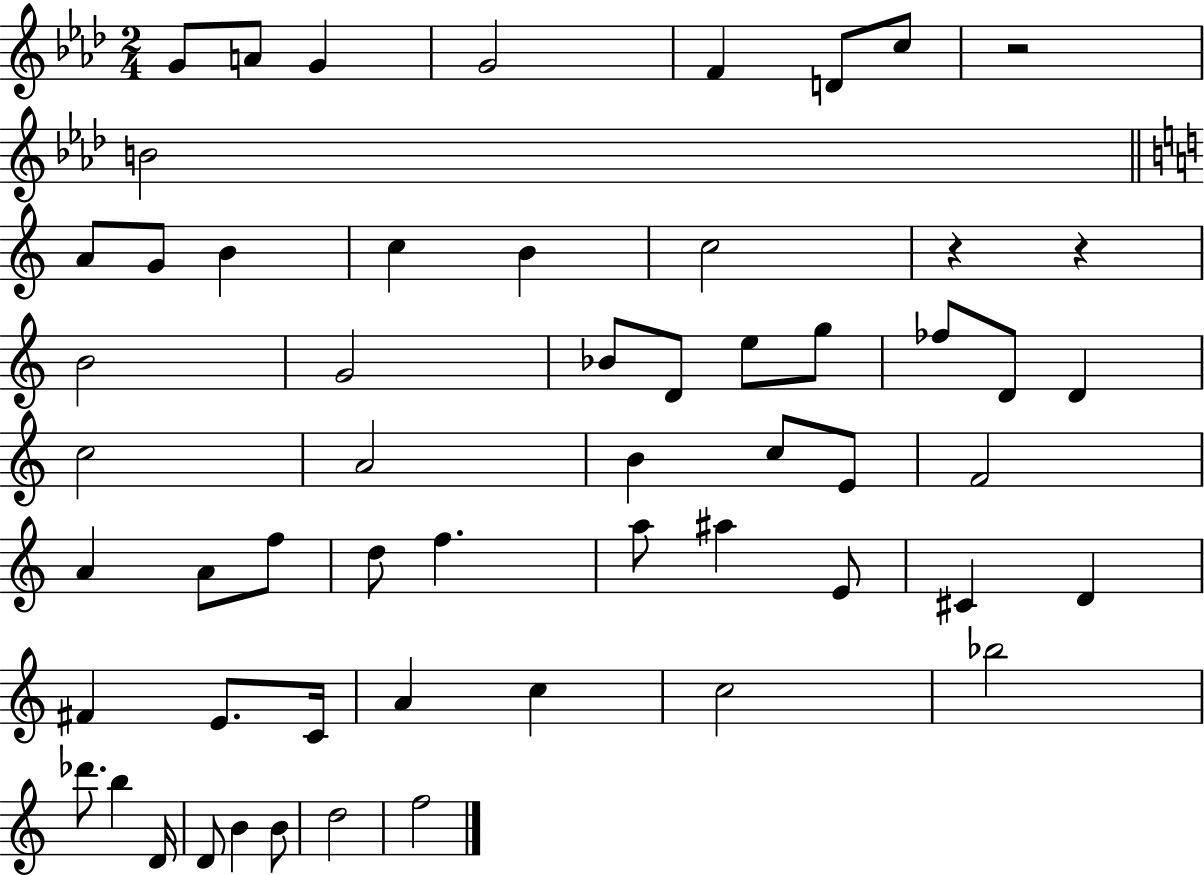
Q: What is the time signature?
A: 2/4